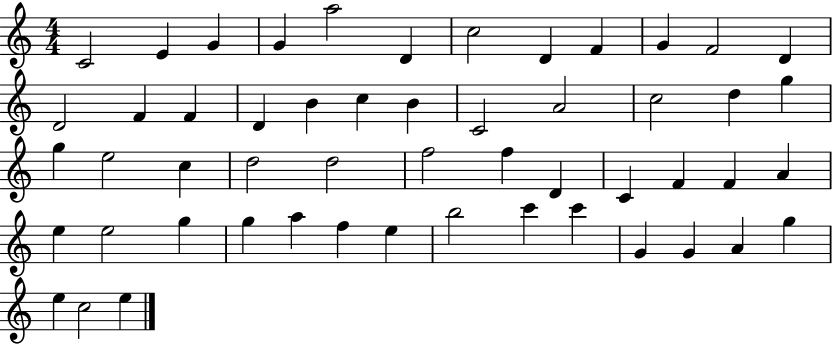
C4/h E4/q G4/q G4/q A5/h D4/q C5/h D4/q F4/q G4/q F4/h D4/q D4/h F4/q F4/q D4/q B4/q C5/q B4/q C4/h A4/h C5/h D5/q G5/q G5/q E5/h C5/q D5/h D5/h F5/h F5/q D4/q C4/q F4/q F4/q A4/q E5/q E5/h G5/q G5/q A5/q F5/q E5/q B5/h C6/q C6/q G4/q G4/q A4/q G5/q E5/q C5/h E5/q